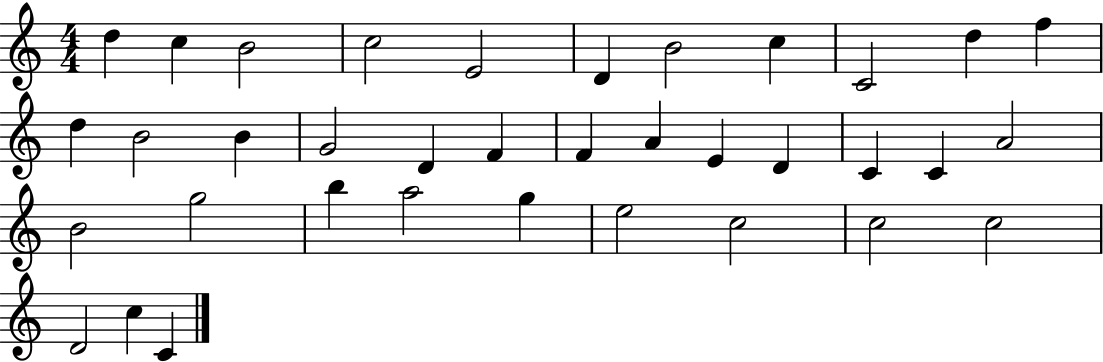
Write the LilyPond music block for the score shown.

{
  \clef treble
  \numericTimeSignature
  \time 4/4
  \key c \major
  d''4 c''4 b'2 | c''2 e'2 | d'4 b'2 c''4 | c'2 d''4 f''4 | \break d''4 b'2 b'4 | g'2 d'4 f'4 | f'4 a'4 e'4 d'4 | c'4 c'4 a'2 | \break b'2 g''2 | b''4 a''2 g''4 | e''2 c''2 | c''2 c''2 | \break d'2 c''4 c'4 | \bar "|."
}